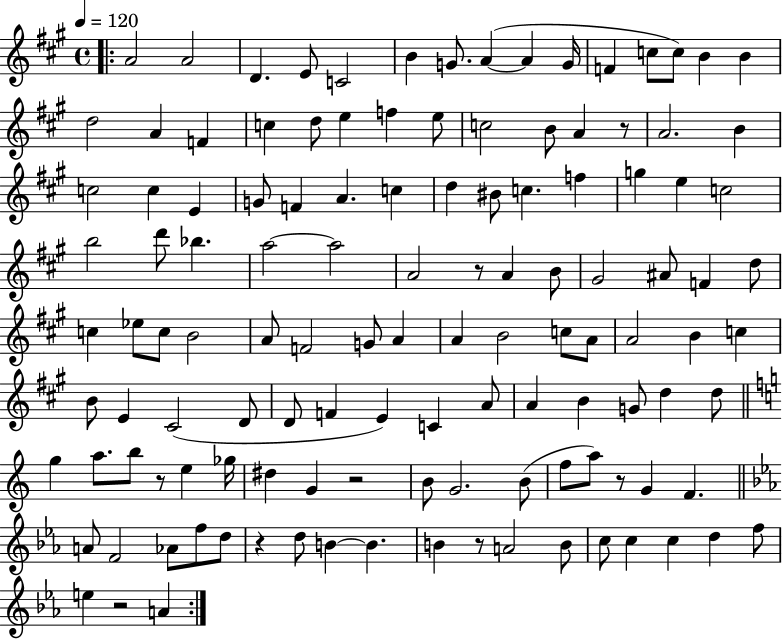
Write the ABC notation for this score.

X:1
T:
M:C
L:1/8
Q:1/4=120
K:A
|: A4 A4 | D3 E =C4 | B2 =G3/2 (A2- A2 =G/2 | =F2 =c =c) B2 B2 |
d4 A2 =F2 | =c2 d e2 =f2 e | =c4 B A2 z | A6 B2 |
=c4 =c2 E2 | =G =F2 A3 =c2 | d2 ^B =c3 =f2 | =g2 e2 =c4 |
b4 d' _b3 | a4- a4 | A4 z A2 B | G4 ^A =F2 d |
=c2 _e =c B4 | A =F4 =G A2 | A2 B4 =c A | A4 B2 =c2 |
B E2 (C4 D | D =F2 E2) =C2 A | A2 B2 =G d2 d ||
K:C
g2 a3/2 b z e2 _g/2 | ^d2 G2 z4 | B G6 (B | f a) z G2 F3 ||
K:Eb
=A F4 _A f d | z2 d =B2- =B3 | =B2 z =A4 =B | c c2 c2 d2 f |
=e2 z4 =A2 :|